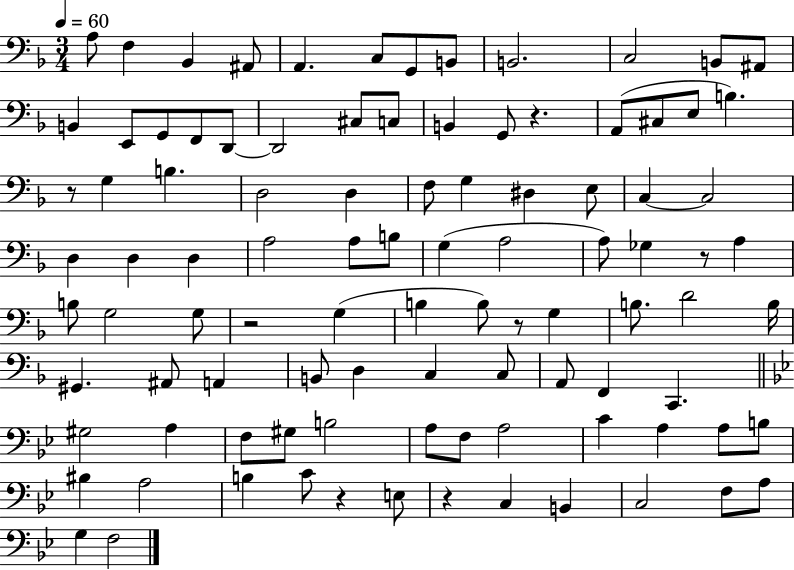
{
  \clef bass
  \numericTimeSignature
  \time 3/4
  \key f \major
  \tempo 4 = 60
  a8 f4 bes,4 ais,8 | a,4. c8 g,8 b,8 | b,2. | c2 b,8 ais,8 | \break b,4 e,8 g,8 f,8 d,8~ | d,2 cis8 c8 | b,4 g,8 r4. | a,8( cis8 e8 b4.) | \break r8 g4 b4. | d2 d4 | f8 g4 dis4 e8 | c4~ c2 | \break d4 d4 d4 | a2 a8 b8 | g4( a2 | a8) ges4 r8 a4 | \break b8 g2 g8 | r2 g4( | b4 b8) r8 g4 | b8. d'2 b16 | \break gis,4. ais,8 a,4 | b,8 d4 c4 c8 | a,8 f,4 c,4. | \bar "||" \break \key bes \major gis2 a4 | f8 gis8 b2 | a8 f8 a2 | c'4 a4 a8 b8 | \break bis4 a2 | b4 c'8 r4 e8 | r4 c4 b,4 | c2 f8 a8 | \break g4 f2 | \bar "|."
}